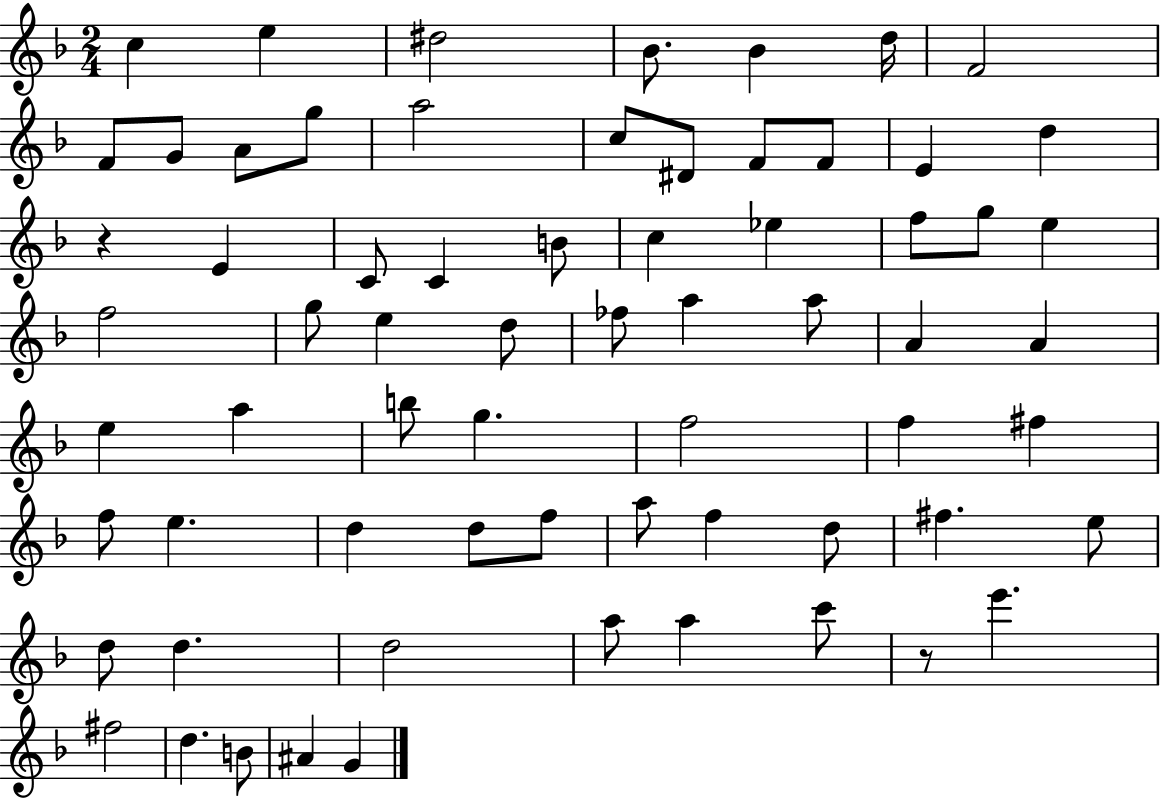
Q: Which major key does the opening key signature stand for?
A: F major